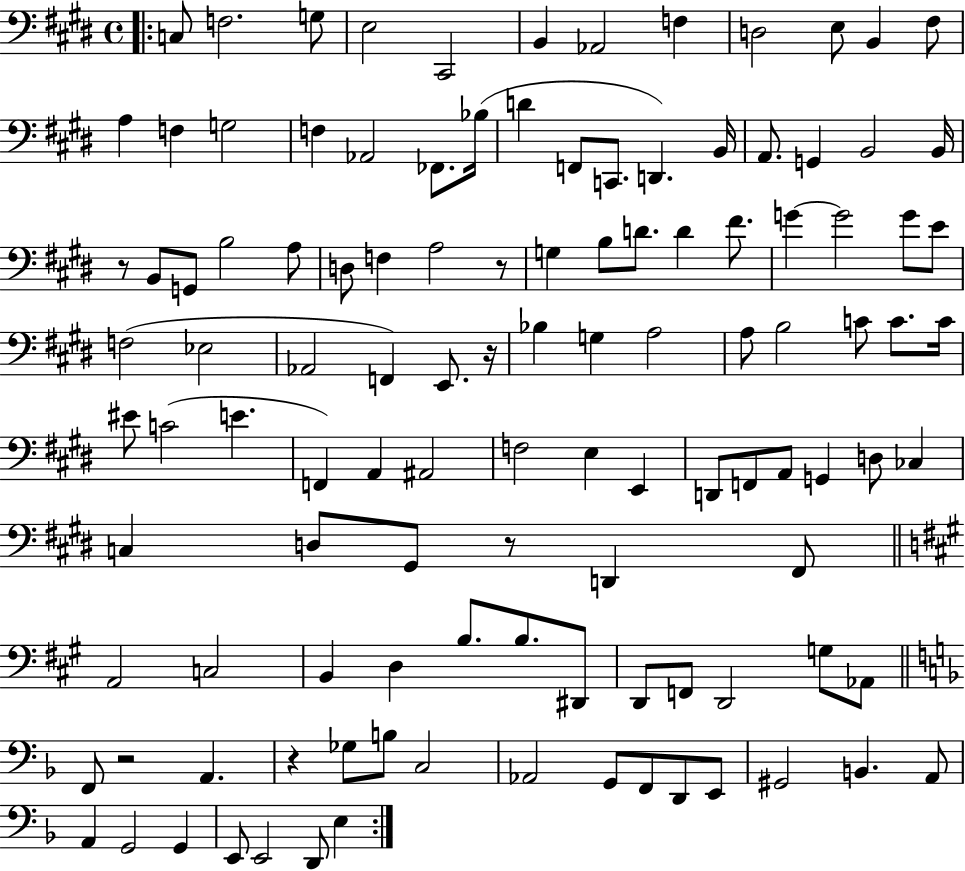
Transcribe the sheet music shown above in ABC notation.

X:1
T:
M:C
L:1/8
K:E clef=bass
|: =C, =F,6 =G, | E,4 C,,4 | B,,2 _A,,4 =F,2 | =D,4 E, B,,2 F, |
A,2 =F,2 =G,4 | =F,2 _A,,4 _F,,3/2 (_B,/2 | =D2 =F,, =C,,3/2 =D,,3) B,,/2 | A,,3/2 =G,,2 B,,4 B,,/2 |
z B,, =G,, B,4 A, | =D, =F,2 A,4 z | =G,2 B, =D3/2 =D2 F3/2 | =G2- =G4 =G E |
(=F,4 _E,4 | _A,,4 =F,,2) E,,3/2 z/2 | _B,2 =G,2 A,4 | A, B,4 =C =C3/2 =C/2 |
^E (=C4 =E3 | =F,,2) A,,2 ^A,,4 | =F,4 E,2 E,,2 | =D,, =F,, A,, =G,,2 =D, _C,2 |
=C,2 =D, G,, z =D,,2 F,, ||
K:A clef=bass
A,,4 =C,4 | B,,2 D,2 B,3/2 B,3/2 ^D,, | D,, =F,, D,,4 =G, _A,, ||
K:F clef=bass
F,, z4 A,,3 | z2 _G, =B, C,4 | _A,,4 G,, F,, D,, E,, | ^G,,4 =B,,3 A,, |
A,,2 G,,4 G,,2 | E,, E,,4 D,, E,2 :|